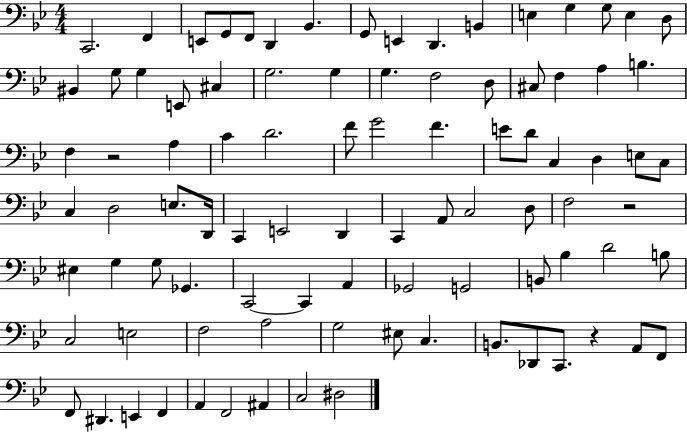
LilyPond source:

{
  \clef bass
  \numericTimeSignature
  \time 4/4
  \key bes \major
  c,2. f,4 | e,8 g,8 f,8 d,4 bes,4. | g,8 e,4 d,4. b,4 | e4 g4 g8 e4 d8 | \break bis,4 g8 g4 e,8 cis4 | g2. g4 | g4. f2 d8 | cis8 f4 a4 b4. | \break f4 r2 a4 | c'4 d'2. | f'8 g'2 f'4. | e'8 d'8 c4 d4 e8 c8 | \break c4 d2 e8. d,16 | c,4 e,2 d,4 | c,4 a,8 c2 d8 | f2 r2 | \break eis4 g4 g8 ges,4. | c,2~ c,4 a,4 | ges,2 g,2 | b,8 bes4 d'2 b8 | \break c2 e2 | f2 a2 | g2 eis8 c4. | b,8. des,8 c,8. r4 a,8 f,8 | \break f,8 dis,4. e,4 f,4 | a,4 f,2 ais,4 | c2 dis2 | \bar "|."
}